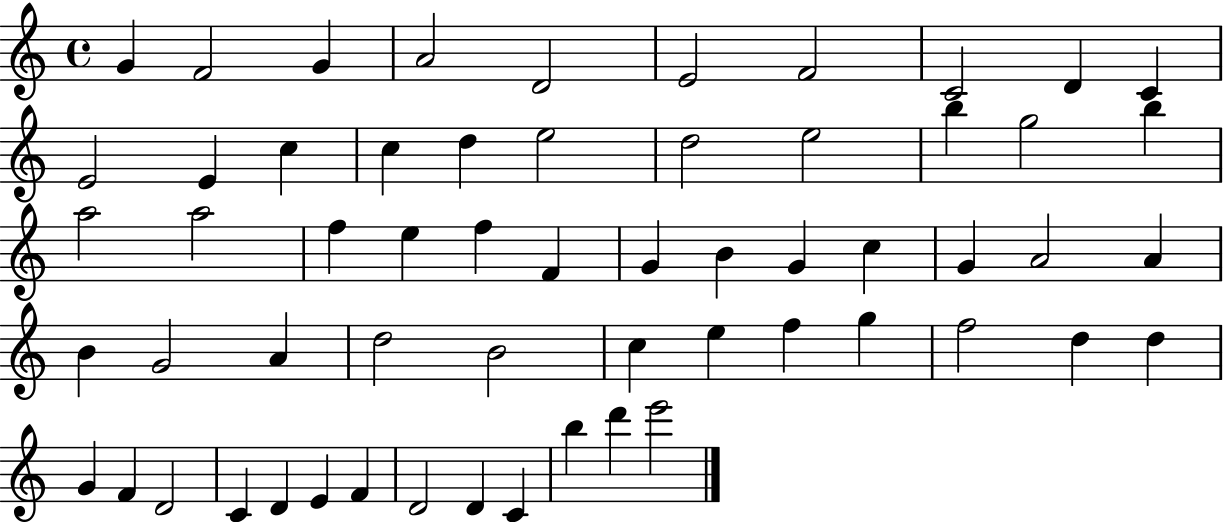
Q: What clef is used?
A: treble